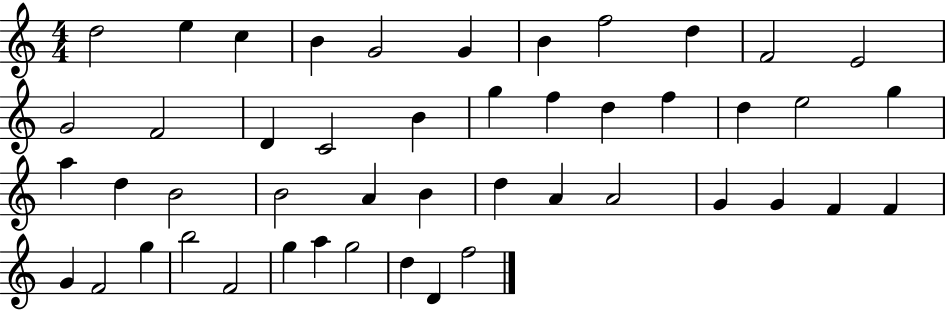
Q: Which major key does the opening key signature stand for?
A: C major